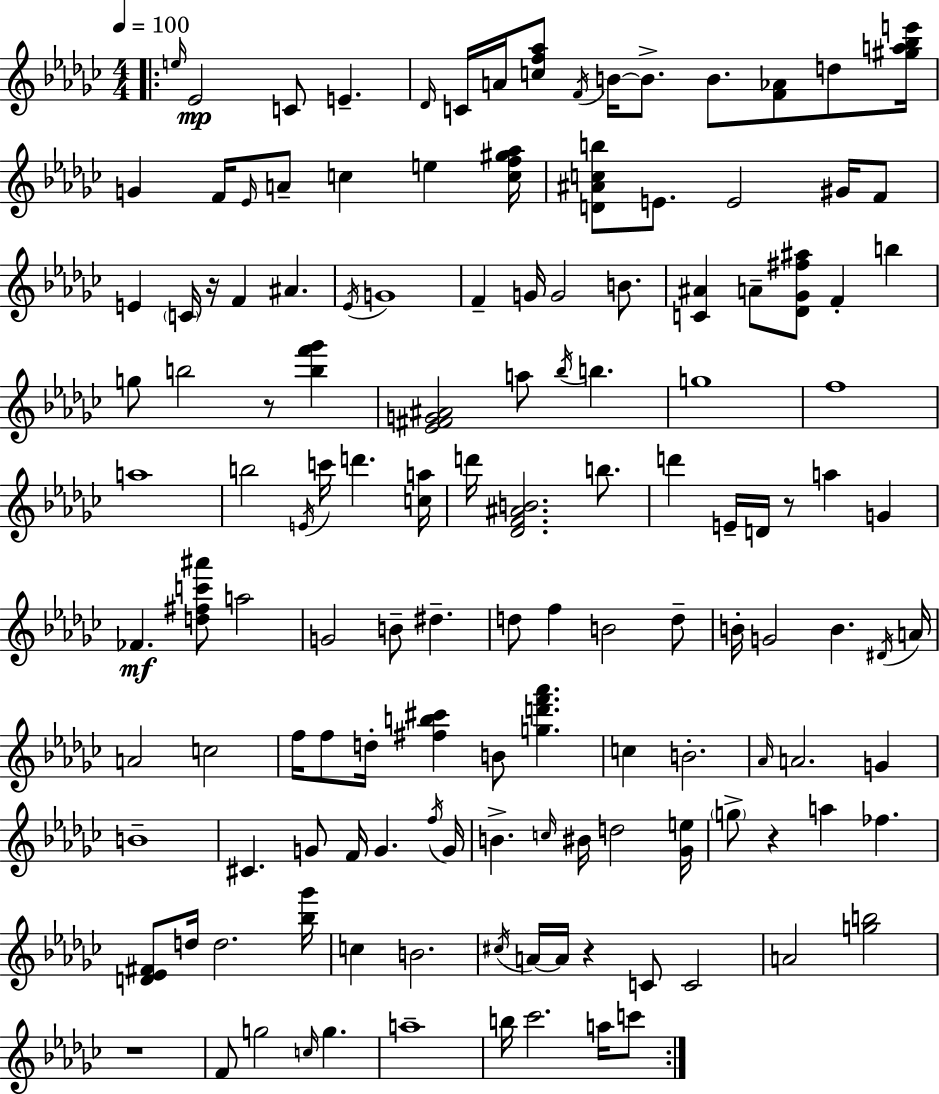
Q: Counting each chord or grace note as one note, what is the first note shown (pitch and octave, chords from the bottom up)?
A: E5